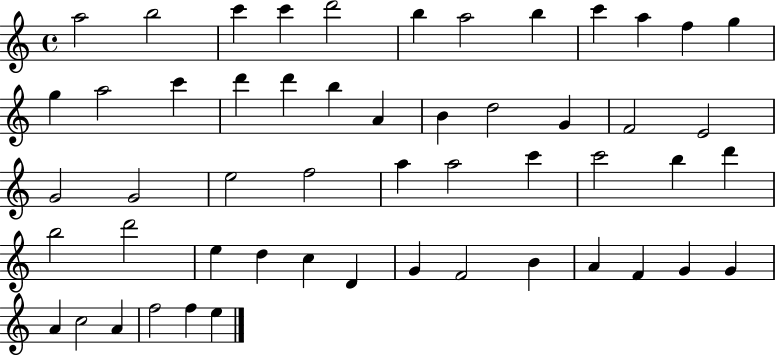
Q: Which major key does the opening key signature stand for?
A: C major